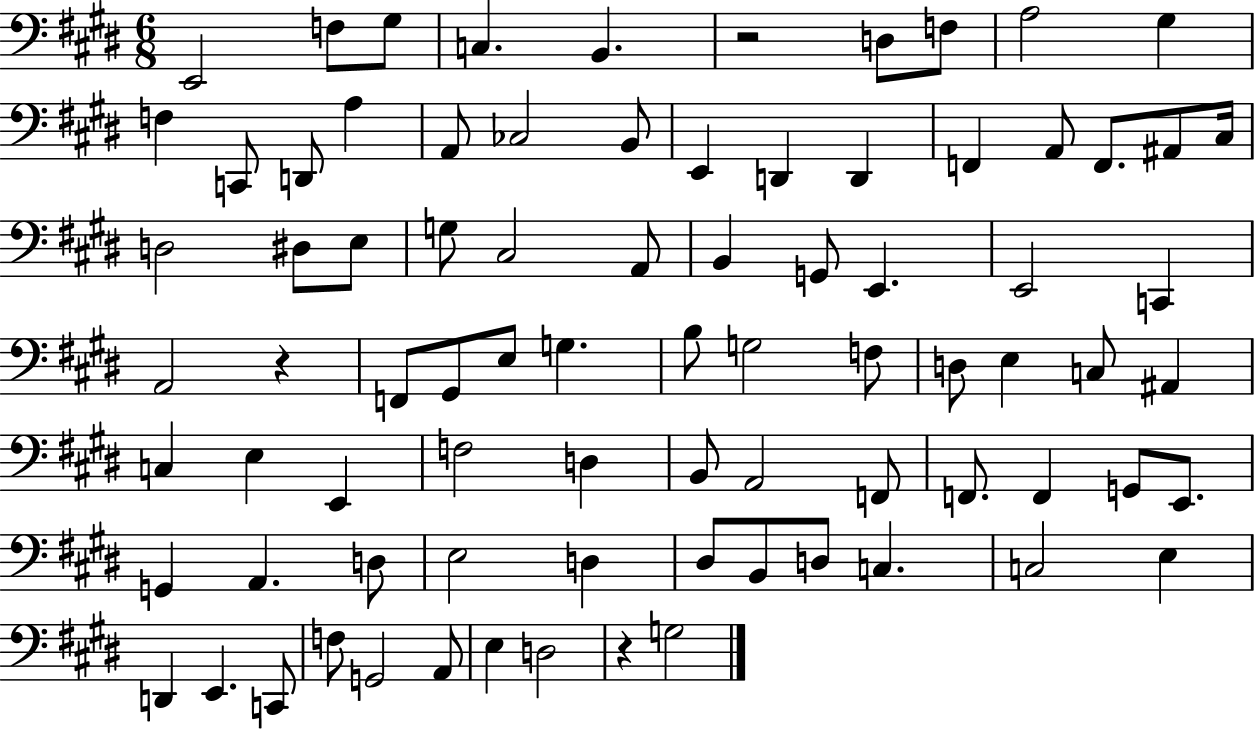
X:1
T:
M:6/8
L:1/8
K:E clef=bass
E,,4 =F, G, | =C,3 B,,3 | z4 =D, =F, | A,4 G,2 |
=F,2 =C,, =D,, A,2 | A,, _C,4 B,, | E,,2 =D,,2 =D,,2 | =F,,2 A,, =F,,3/2 ^A,, C,/2 |
=D,4 ^D, E, | =G, C,4 A,, | B,,2 =G,, E,,3 | E,,4 =C,,2 |
A,,4 z2 | =F,, G,, E, =G,3 | B, =G,4 =F, | =D, E,2 =C, ^A,,2 |
=C,2 E,2 E,,2 | =F,4 =D,2 | B,, A,,4 =F,, | =F,,3/2 =F,,2 =G,, E,,3/2 |
=G,,2 A,,3 =D, | E,4 =D,2 | D, B,, =D, =C,3 | =C,4 E,2 |
=D,,2 E,,3 =C,, | =F, =G,,4 A,, | E,2 =D,4 | z2 =G,4 |]